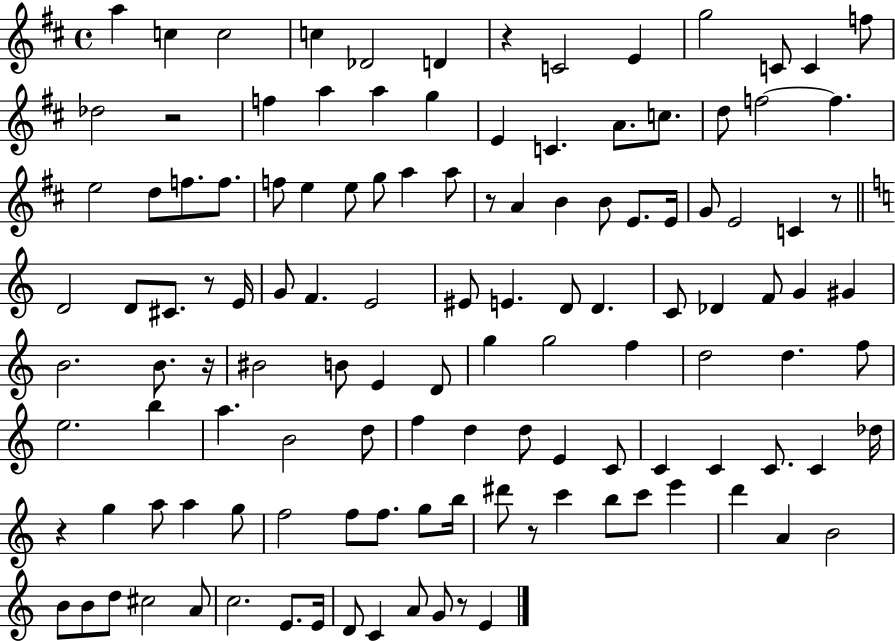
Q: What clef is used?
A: treble